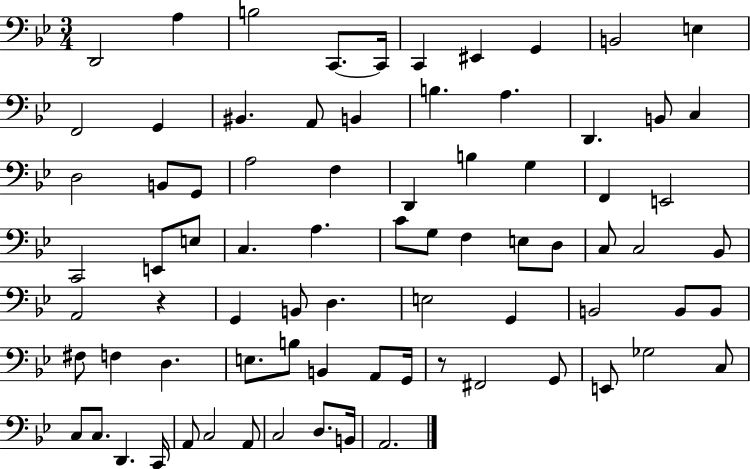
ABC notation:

X:1
T:
M:3/4
L:1/8
K:Bb clef=bass
D,,4 A,2 | =B,4 C,,3/2- C,,/2 | C,,2 ^E,,2 G,,2 | =B,,4 =E,2 |
F,,4 G,,2 | ^B,,3 A,, =B,,2 | =B,3 A,3 | D,,3 =B,, C,2 |
D,4 =B,, G,, | A,4 F,2 | D,,2 =B,2 G,2 | F,,2 =E,,4 |
C,,4 =E,, =E, | C,3 A,3 | C G, F,2 =E, D, | C, C,4 B,, |
A,,4 z2 | G,,2 =B,, D,3 | =E,4 G,,2 | =B,,4 =B,, =B,, |
^F, =F,2 D,3 | =E,3/2 =B, =B,,2 A,, G,,/2 | z ^F,,4 G,, | =E,, _G,4 C, |
C, C,3/2 D,,3 C,,/2 | A,, C,4 A,, | C,4 D,3/2 =B,,/2 | A,,6 |]